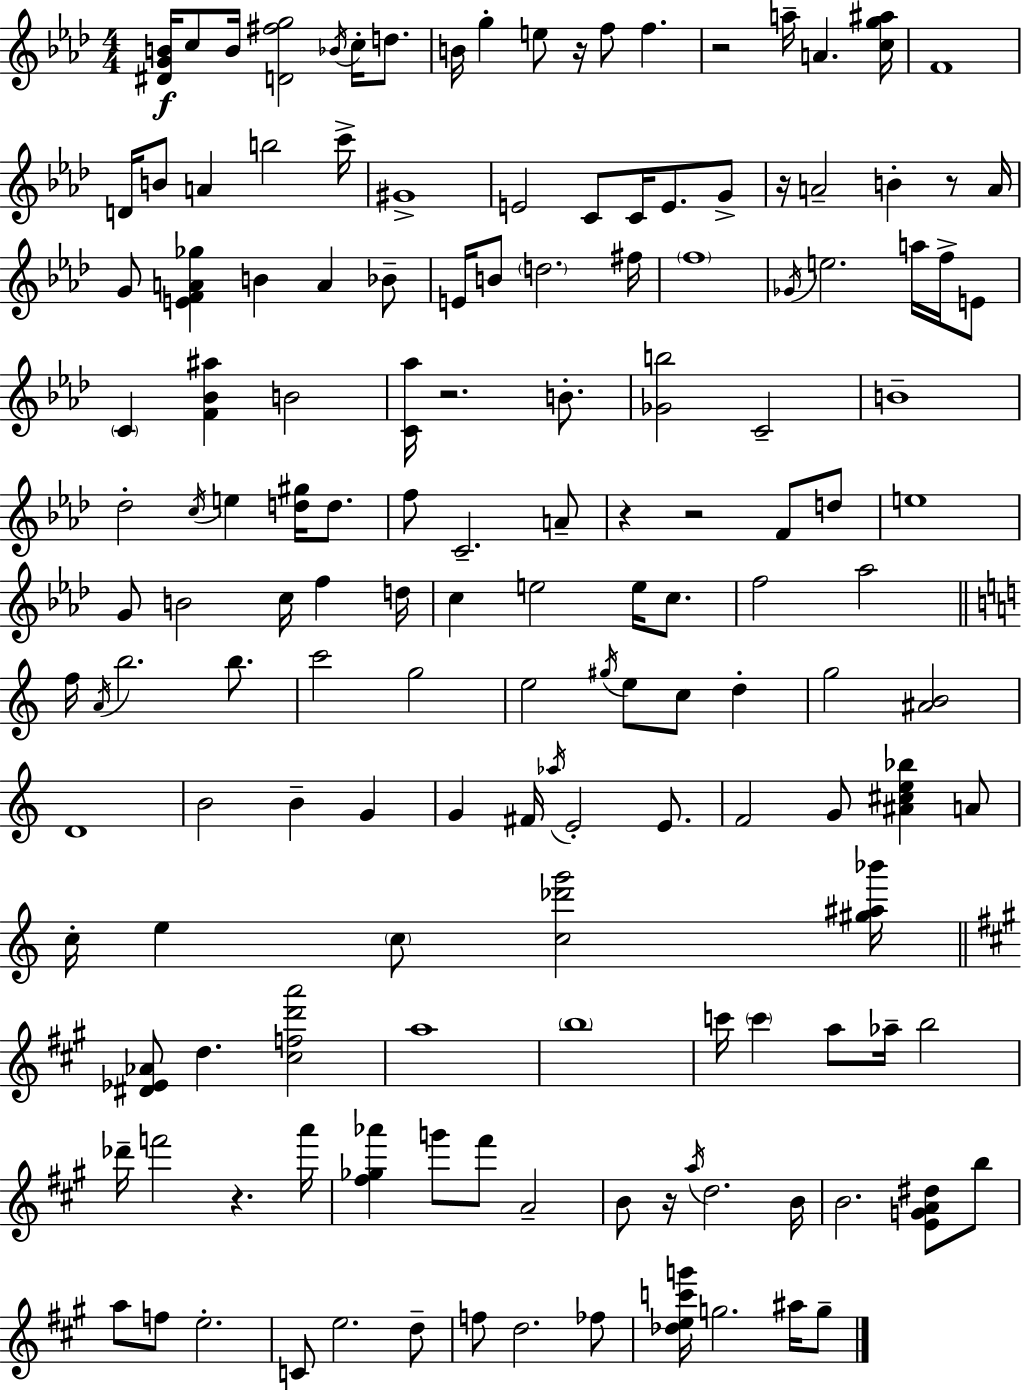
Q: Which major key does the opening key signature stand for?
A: Ab major